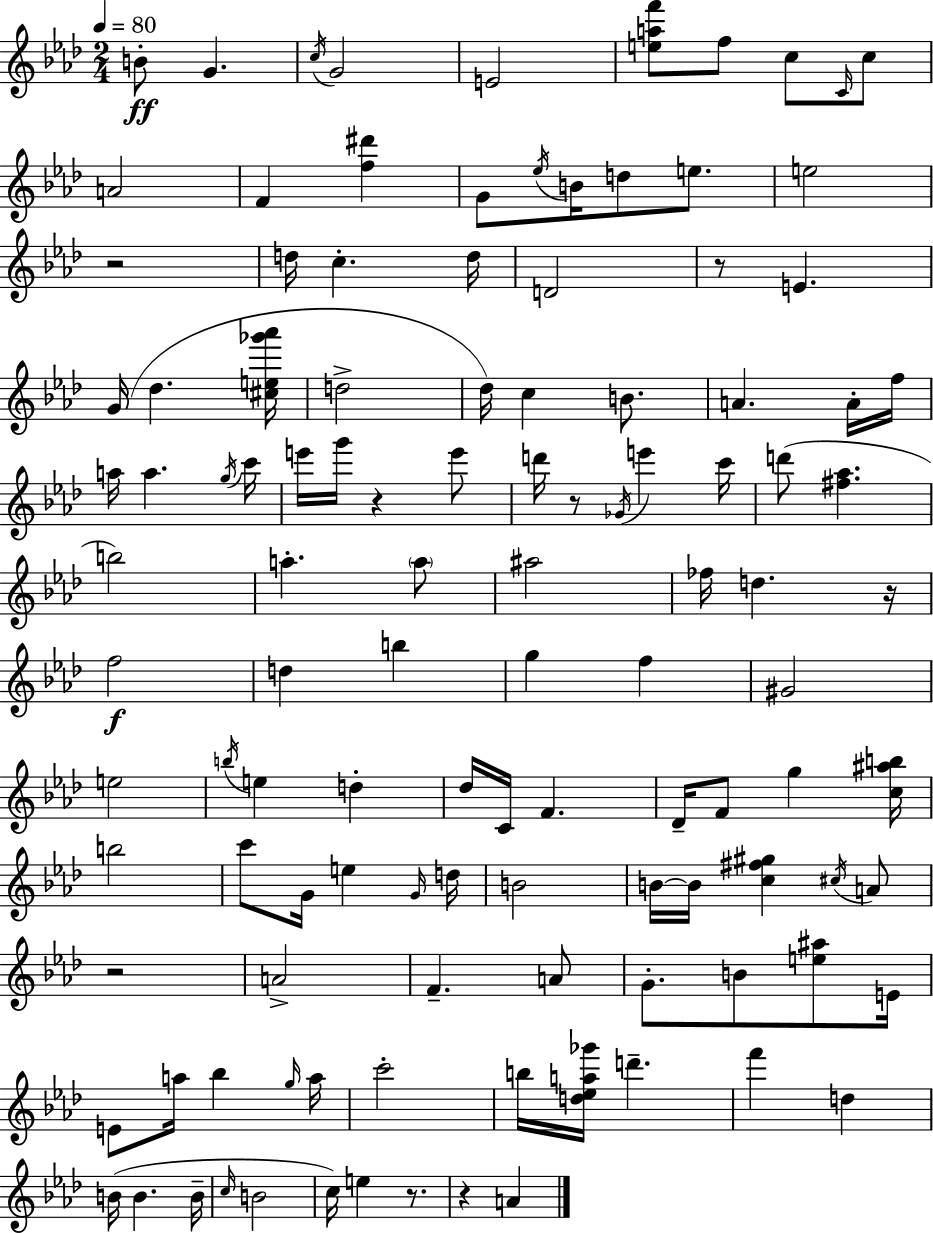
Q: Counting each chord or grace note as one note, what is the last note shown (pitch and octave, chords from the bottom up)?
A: A4